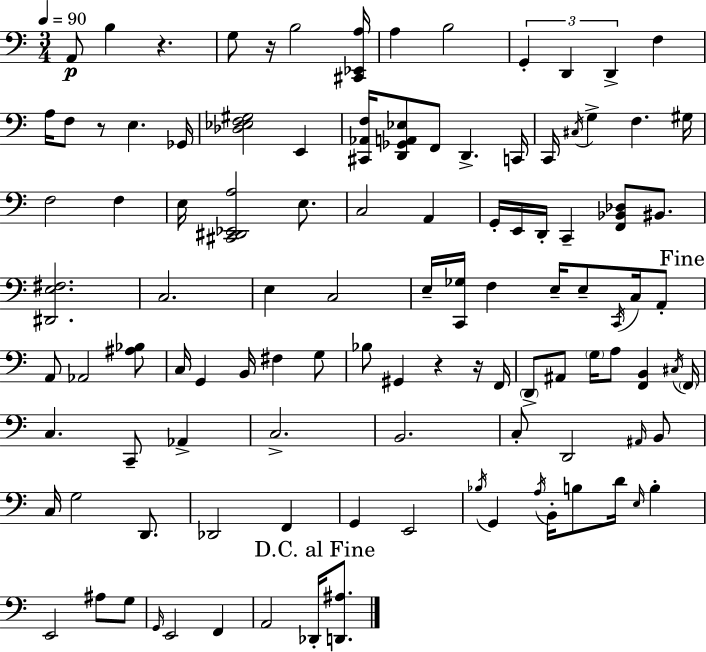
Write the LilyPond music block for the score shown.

{
  \clef bass
  \numericTimeSignature
  \time 3/4
  \key c \major
  \tempo 4 = 90
  a,8\p b4 r4. | g8 r16 b2 <cis, ees, a>16 | a4 b2 | \tuplet 3/2 { g,4-. d,4 d,4-> } f4 | \break a16 f8 r8 e4. ges,16 | <des ees f gis>2 e,4 | <cis, aes, f>16 <d, ges, a, ees>8 f,8 d,4.-> c,16 | c,16 \acciaccatura { cis16 } g4-> f4. gis16 | \break f2 f4 | e16 <cis, dis, ees, a>2 e8. | c2 a,4 | g,16-. e,16 d,16-. c,4-- <f, bes, des>8 bis,8. | \break <dis, e fis>2. | c2. | e4 c2 | e16-- <c, ges>16 f4 e16-- e8-- \acciaccatura { c,16 } c16 a,8-. | \break \once \override Score.RehearsalMark.break-visibility = #begin-of-line-invisible \once \override Score.RehearsalMark.self-alignment-X = #RIGHT \mark "Fine" a,8 aes,2 <ais bes>8 | c16 g,4 b,16 fis4 g8 | bes8 gis,4 r4 r16 f,16 | \parenthesize d,8-> ais,8 \parenthesize g16 a8 <f, b,>4 \acciaccatura { cis16 } \parenthesize f,16 | \break c4. c,8-- aes,4-> | c2.-> | b,2. | c8-. d,2 \grace { ais,16 } b,8 | \break c16 g2 d,8. | des,2 f,4 | g,4 e,2 | \acciaccatura { bes16 } g,4 \acciaccatura { a16 } b,16-. b8 d'16 \grace { e16 } b4-. | \break e,2 ais8 g8 | \grace { g,16 } e,2 f,4 | a,2 des,16-. <d, ais>8. | \once \override Score.RehearsalMark.break-visibility = #begin-of-line-invisible \once \override Score.RehearsalMark.self-alignment-X = #RIGHT \mark "D.C. al Fine" \bar "|."
}